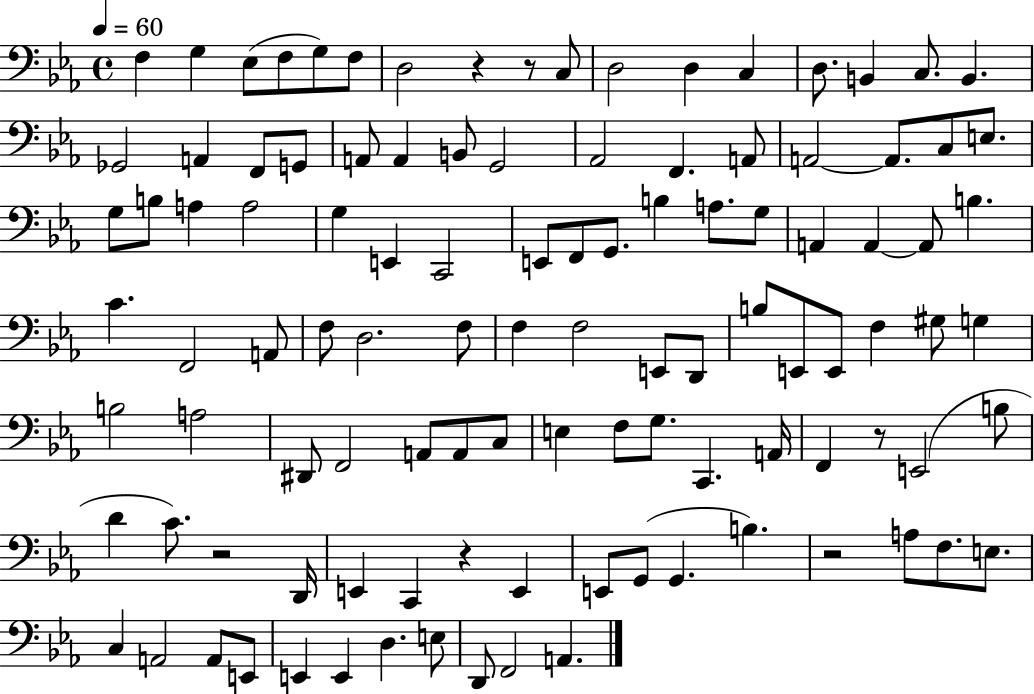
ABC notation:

X:1
T:
M:C
L:1/8
Q:1/4=60
K:Eb clef=bass
F,2 G,2 (E, F, G,) F, | D,4 z2 z C, | D,4 D,2 C,2 | D,3/2 =B,,2 C,3/2 =B,,3 |
_G,,4 =A,,2 F,, =G,, | =A,, =A,,2 =B,, G,,4 | A,,4 F,,3 =A,, | =A,,4- =A,,3/2 C, =E,3/2 |
G, =B, =A,2 =A,4 | G,2 =E,,2 C,,4 | =E,, F,, G,,3/2 =B,2 =A,3/2 G, | =A,,2 =A,,2- =A,, =B,3 |
C3 F,,4 =A,, | F, D,6 F, | F,2 F,4 =E,, D,, | =B, =E,, =E,, F,2 ^G, =G,2 |
=B,4 =A,4 | ^D,, F,,4 =A,, =A,, C, | =E,2 F, G,3/2 C,,3 =A,,/2 | F,,2 z (=E,,4 =B, |
D2 C3/2) z4 D,,/2 | =E,,2 C,,2 z2 =E,,2 | =E,, (G,, G,,3 =B,3) | z4 =A, F,3/2 =E,3/2 |
C,2 =A,,4 =A,, =E,, | =E,,2 =E,,2 D,3 =E, | D,, F,,4 =A,,3 |]